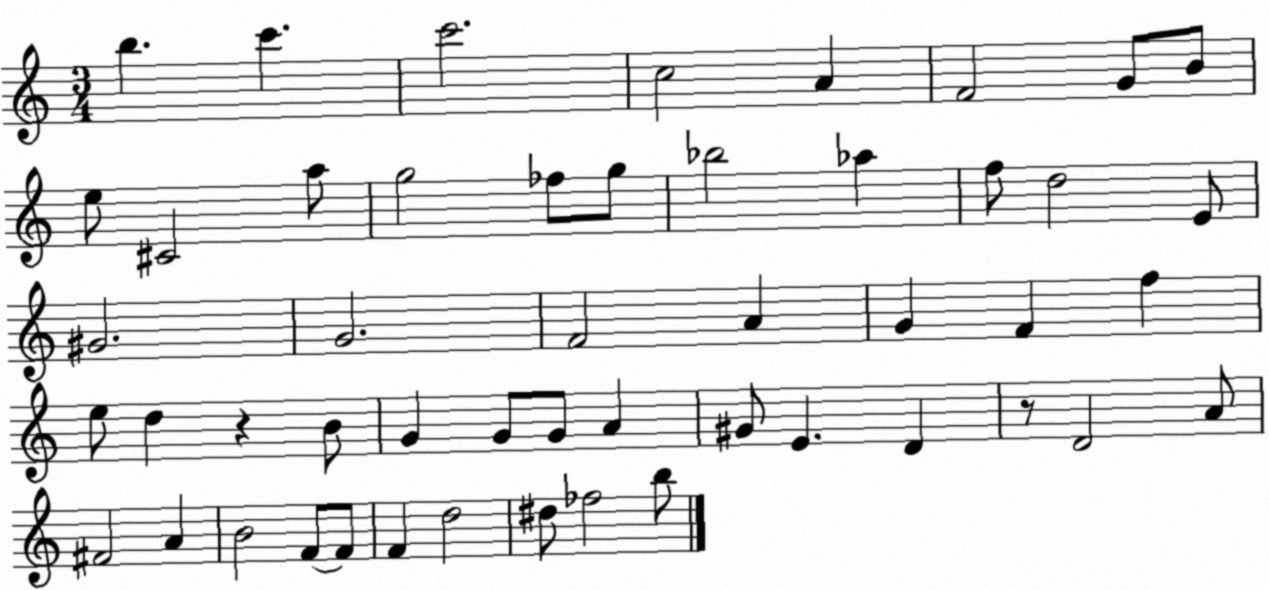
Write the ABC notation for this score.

X:1
T:
M:3/4
L:1/8
K:C
b3 c'3 | c'6 | c4 A2 | F4 G B |
e ^C4 a | g4 _f g | _b4 _a2 | f d4 E |
^G6 | G6 | F4 A2 | G2 F2 f2 |
e d2 z2 B | G2 G G A2 | ^G E3 D2 | z D4 A |
^F4 A2 | B4 F- F | F2 d4 | ^d _f4 b |]